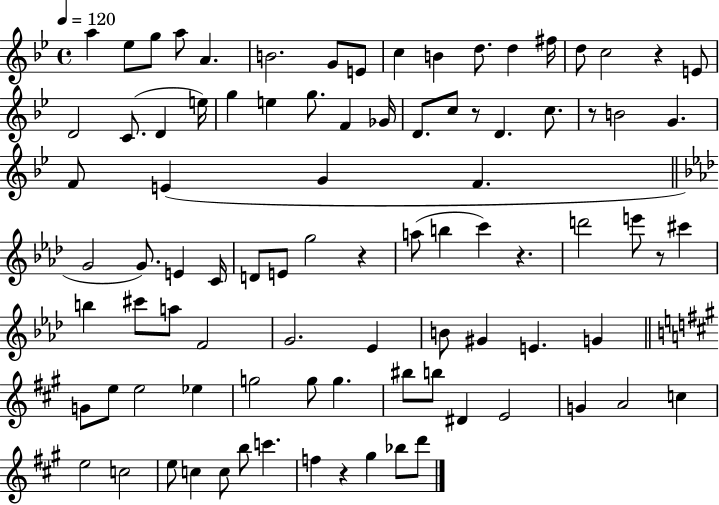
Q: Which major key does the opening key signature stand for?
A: Bb major